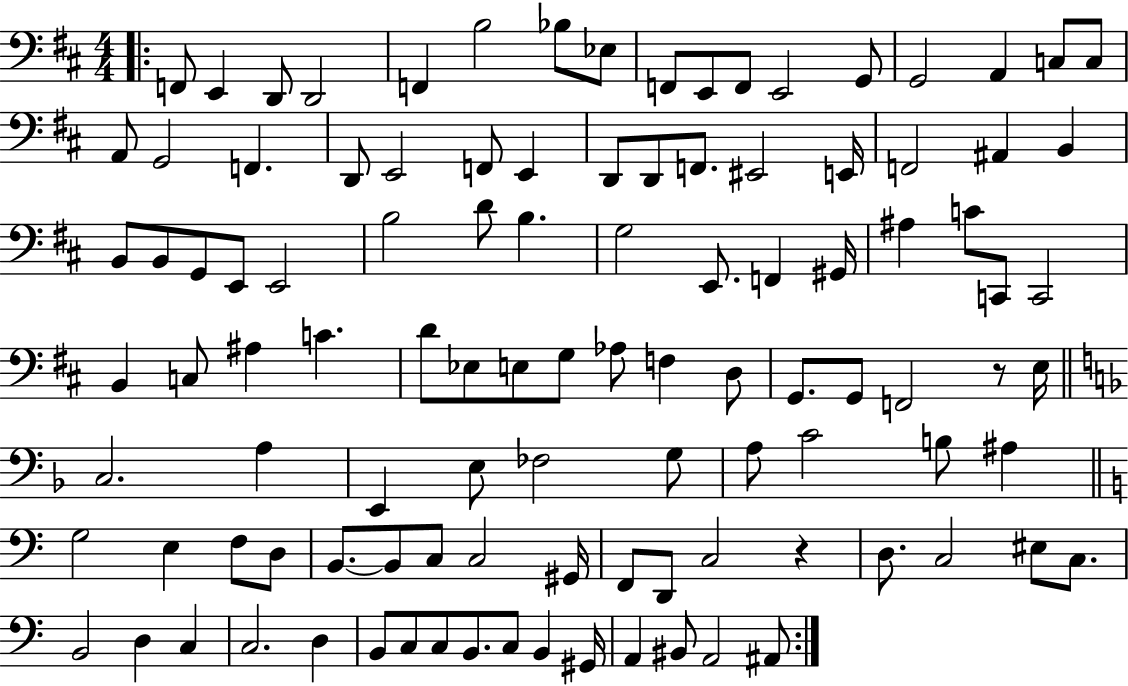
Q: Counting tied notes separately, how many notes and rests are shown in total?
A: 107